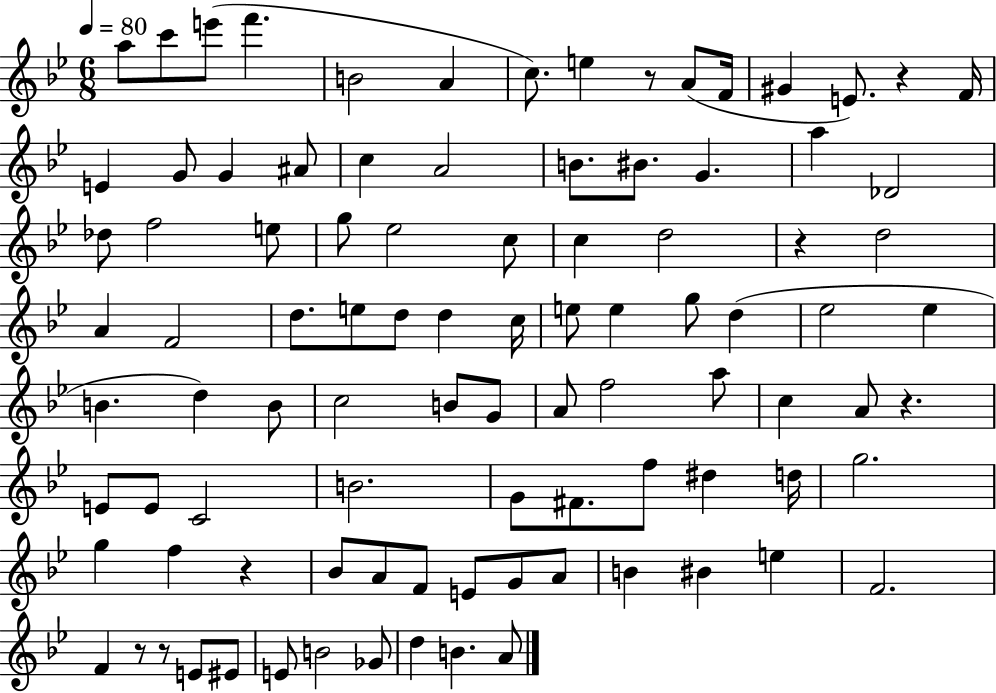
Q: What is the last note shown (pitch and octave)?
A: A4